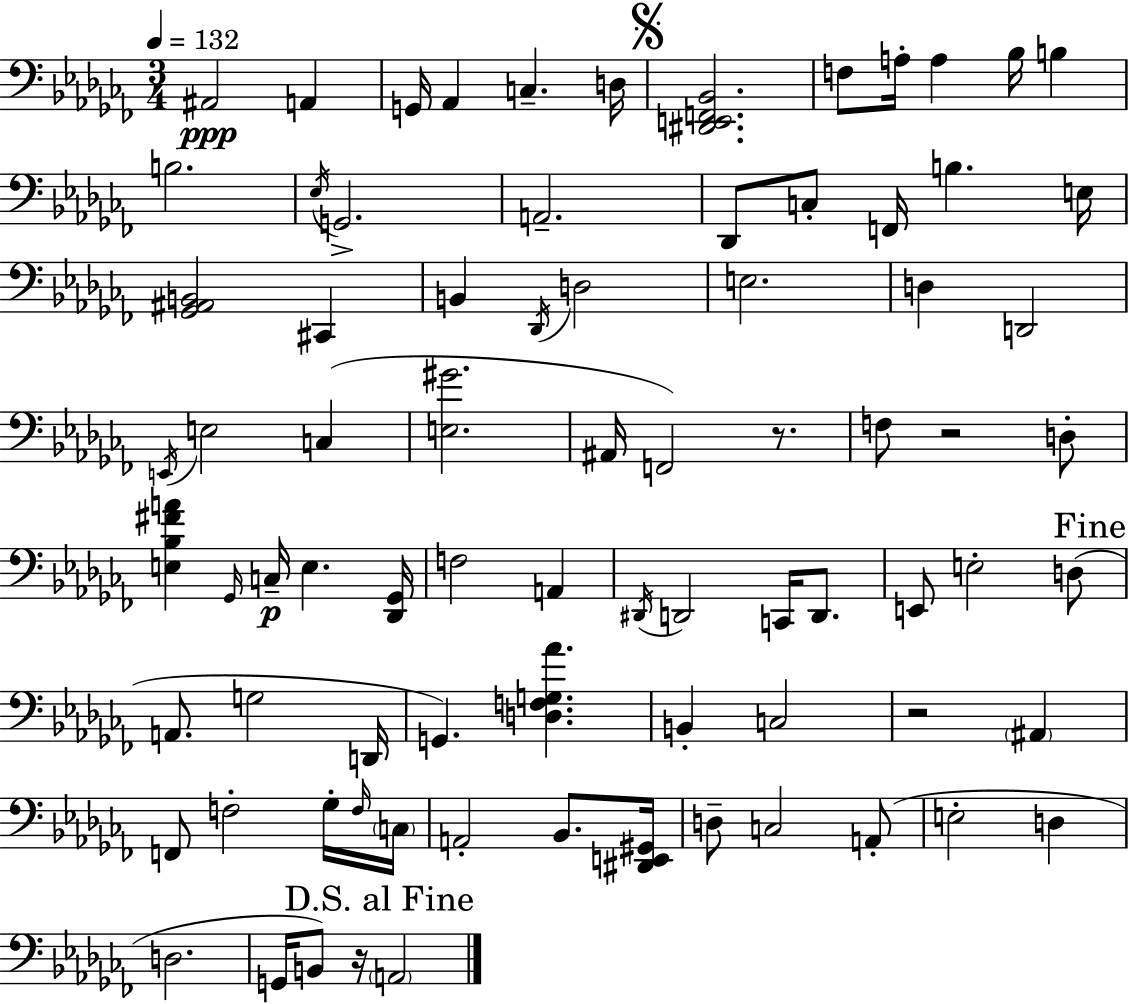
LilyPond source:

{
  \clef bass
  \numericTimeSignature
  \time 3/4
  \key aes \minor
  \tempo 4 = 132
  ais,2\ppp a,4 | g,16 aes,4 c4.-- d16 | \mark \markup { \musicglyph "scripts.segno" } <dis, e, f, bes,>2. | f8 a16-. a4 bes16 b4 | \break b2. | \acciaccatura { ees16 } g,2.-> | a,2.-- | des,8 c8-. f,16 b4. e16 | \break <ges, ais, b,>2 cis,4 | b,4 \acciaccatura { des,16 } d2 | e2. | d4 d,2 | \break \acciaccatura { e,16 } e2 c4( | <e gis'>2. | ais,16 f,2) r8. | f8 r2 d8-. | \break <e bes fis' a'>4 \grace { ges,16 }\p c16-- e4. <des, ges,>16 | f2 a,4 | \acciaccatura { dis,16 } d,2 c,16 d,8. | e,8 e2-. d8( | \break \once \override Score.RehearsalMark.break-visibility = #begin-of-line-invisible \once \override Score.RehearsalMark.self-alignment-X = #RIGHT \mark "Fine" a,8. g2 d,16 | g,4.) <d f g aes'>4. | b,4-. c2 | r2 \parenthesize ais,4 | \break f,8 f2-. ges16-. \grace { f16 } \parenthesize c16 | a,2-. bes,8. <dis, e, gis,>16 | d8-- c2 a,8-.( | e2-. d4 | \break d2. | g,16 b,8) r16 \parenthesize a,2 | \once \override Score.RehearsalMark.break-visibility = #begin-of-line-invisible \once \override Score.RehearsalMark.self-alignment-X = #RIGHT \mark "D.S. al Fine" \bar "|."
}